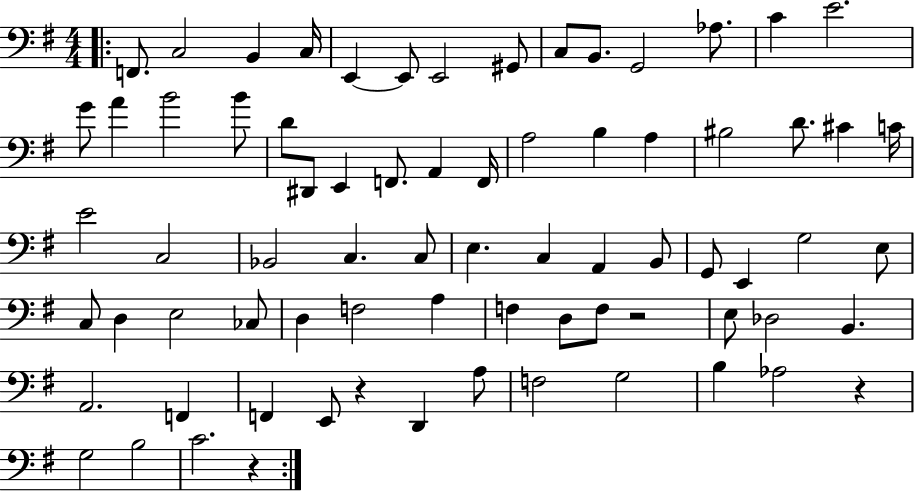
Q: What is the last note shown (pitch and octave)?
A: C4